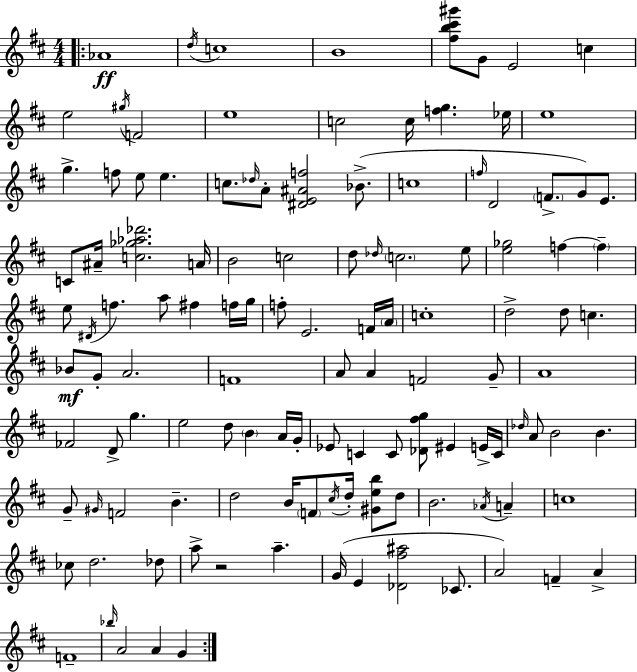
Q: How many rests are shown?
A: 1